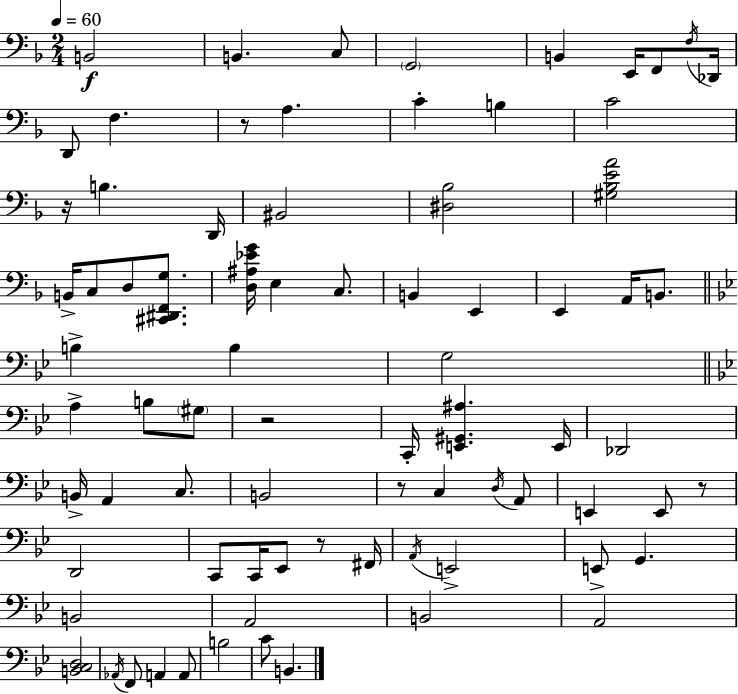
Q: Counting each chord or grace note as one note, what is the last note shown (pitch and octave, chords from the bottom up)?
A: B2